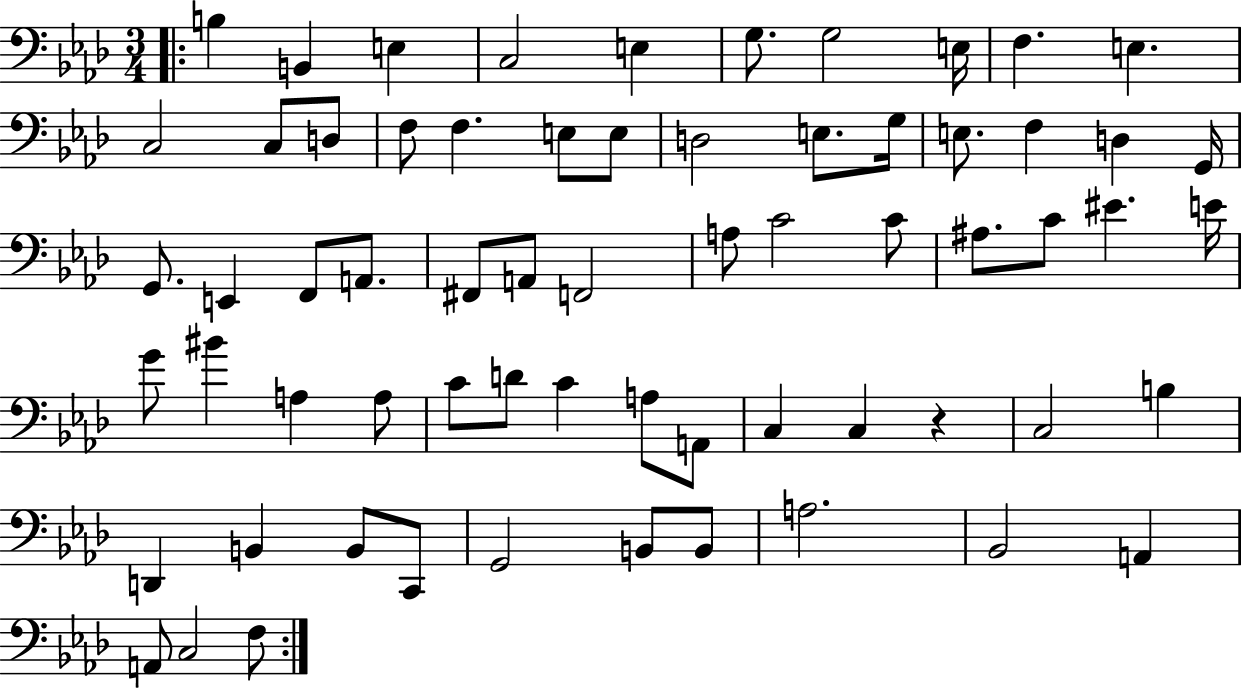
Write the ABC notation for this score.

X:1
T:
M:3/4
L:1/8
K:Ab clef=bass
|: =B,2 =B,,2 =E,2 | C,4 =E,2 | G,3/2 G,4 =E,/2 | F,3 =E,3 |
C,4 C, =D, | F, F,3 =E, =E, | =D,4 =E,3/2 G,/2 | =E,3/2 F,2 =D,2 G,,/2 |
G,,3/2 =E,,2 F,, =A,,3/2 | ^F,, =A,, =F,,4 | =A, C4 C | ^A,3/2 C ^E3 =E/2 |
G ^B2 =A,2 =A, | C =D C2 =A, =A,, | C,2 C,2 z2 | C,4 =B,2 |
=D,,2 =B,,2 =B,, C,, | G,,4 =B,, =B,, | =A,6 | B,,4 =A,,2 |
=A,, C,4 F, :|